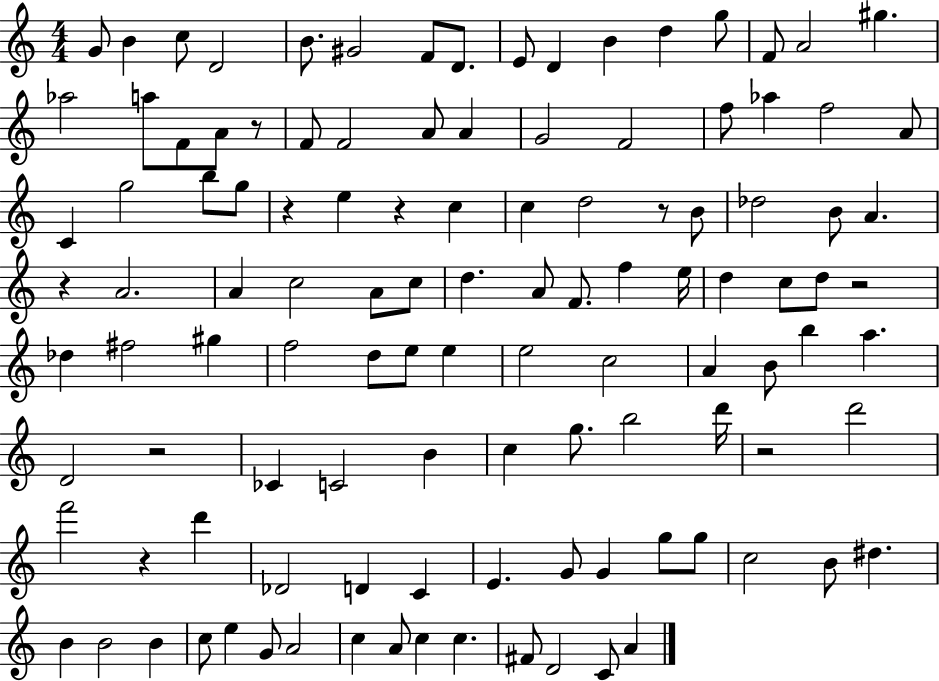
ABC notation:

X:1
T:
M:4/4
L:1/8
K:C
G B2 c D4 | B3/2 ^G4 F D3/2 | E D2 B2 d2 g | F A4 ^g3 |
_a4 =a F =A z | F F4 A A2 | G4 F4 | f _a2 f4 =A |
C2 g4 b g | z2 e2 z2 c2 | c2 d4 z B | _d4 B A3 |
z2 A6 | A2 c4 A c | d3 A F3/2 f2 e/2 | d2 c d z4 |
_d2 ^f4 ^g2 | f4 d e e2 | e4 c4 | A2 B b2 a3 |
D4 z4 | _C2 =C4 B2 | c2 g3/2 b4 d'/2 | z4 d'4 |
f'4 z2 d'2 | _D4 =D2 C2 | E3 G G2 g g | c4 B ^d3 |
B2 B4 B2 | c e2 G A4 | c2 A c2 c3 | ^F D4 C A2 |]